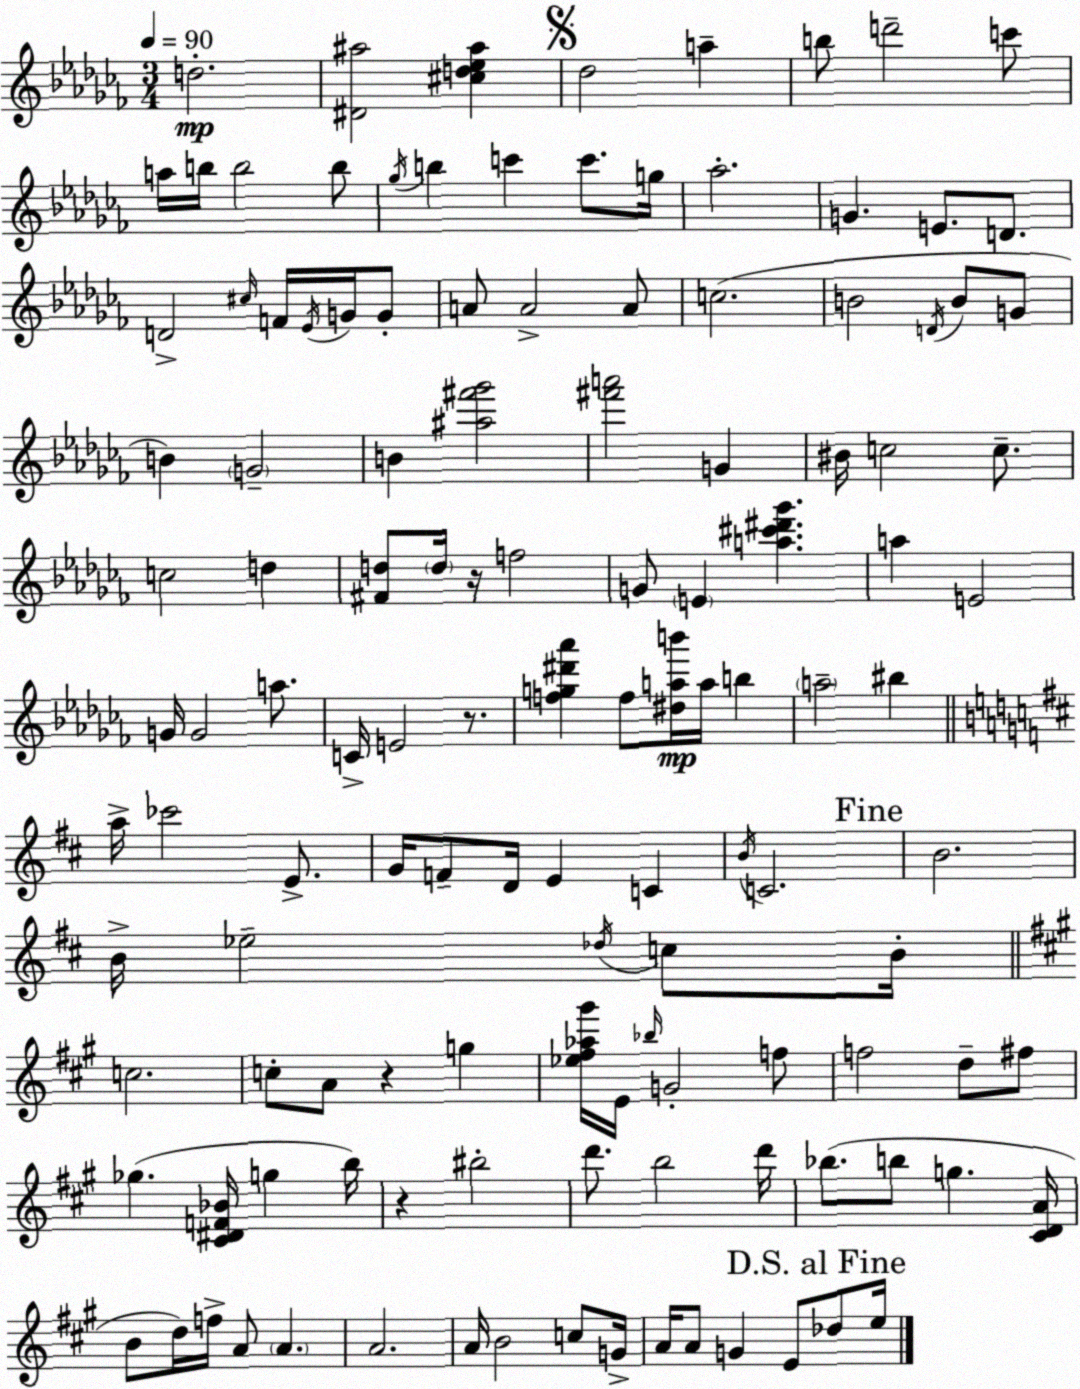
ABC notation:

X:1
T:
M:3/4
L:1/8
Q:1/4=90
K:Abm
!mp!.=d6 | [^D^a]4 [^c=de^a]2 !segno!| d4 !tenuto!=a2 | =b !tenuto!=d'4 =c' |
=a/2 =b/2 =b4 =b | {/g/2} =b2 =c'2 =c'3/2 =g/2 | .a6 | =G3 =E3/2 =D3/2 |
!accent!=D4 {^c/2} =F/2 {/E/2} =G/2 .=G | =A !accent!=A4 =A | (=c6 | =B4 {/=D/2} =B =G |
=B2) !tenuto!=G4 | =B2 [^a^f'g']4 | [^f'=a']4 =G2 | ^B/2 =c4 !tenuto!=c3/2 |
=c4 =d2 | [^F=d] =d/2 z/2 =f4 | =G =E2 [=a^c'^d'_g']3 | =a2 =E4 |
=G/2 =G4 =a3/2 | !accent!=C/2 =E4 z3/2 | [=f=g^d'a']2 =f !mp![^d=a=b']/2 =a/2 =b2 | !tenuto!=a4 ^b2 ||
K:Bm
!accent!a/2 _c'4 !accent!E3/2 | G/2 !tenuto!=F D/2 E2 =C2 | {/B/2} =C6 "^Fine"| B6 |
!accent!B/2 !tenuto!_e4 {/_d/2} =c .B/2 ||
K:A
=c6 | .=c A z2 =g2 | [_ef_ag']/2 =E/2 {_b/2} .=G4 =f | =f4 !tenuto!d ^f |
(_g3 [C^D=F_B]/2 =g2 =b/2) | z2 .^b4 | d'3/2 b4 d'/2 | (_b3/2 =b =g3 [CDA]/2 |
B d/2) !accent!=f/2 A A3 | A6 | A/2 B4 =c !accent!=G/2 | A/2 A =G2 E _d e/2 "^D.S. al Fine"|]